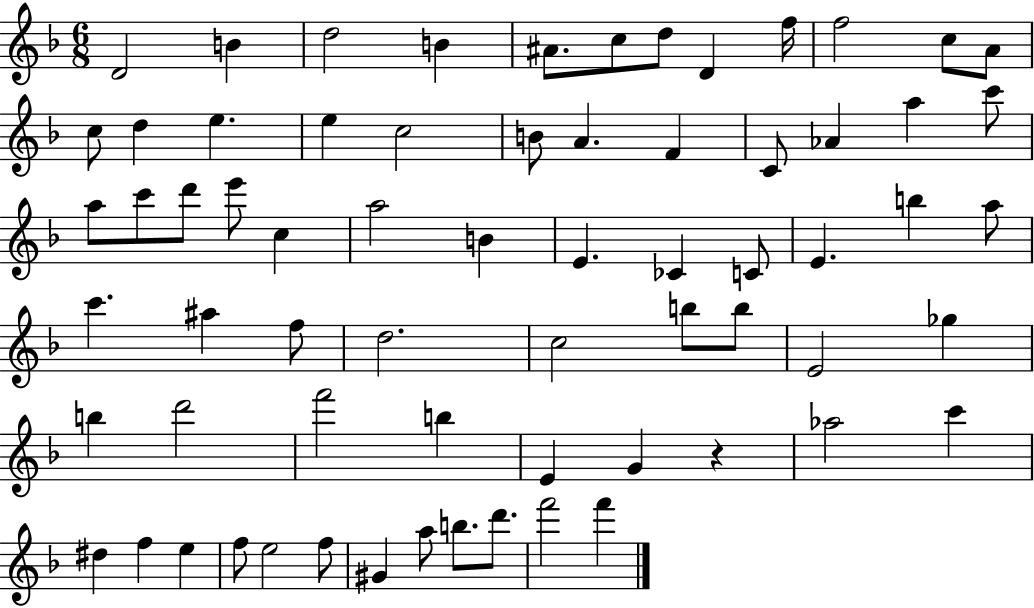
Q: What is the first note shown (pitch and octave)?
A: D4